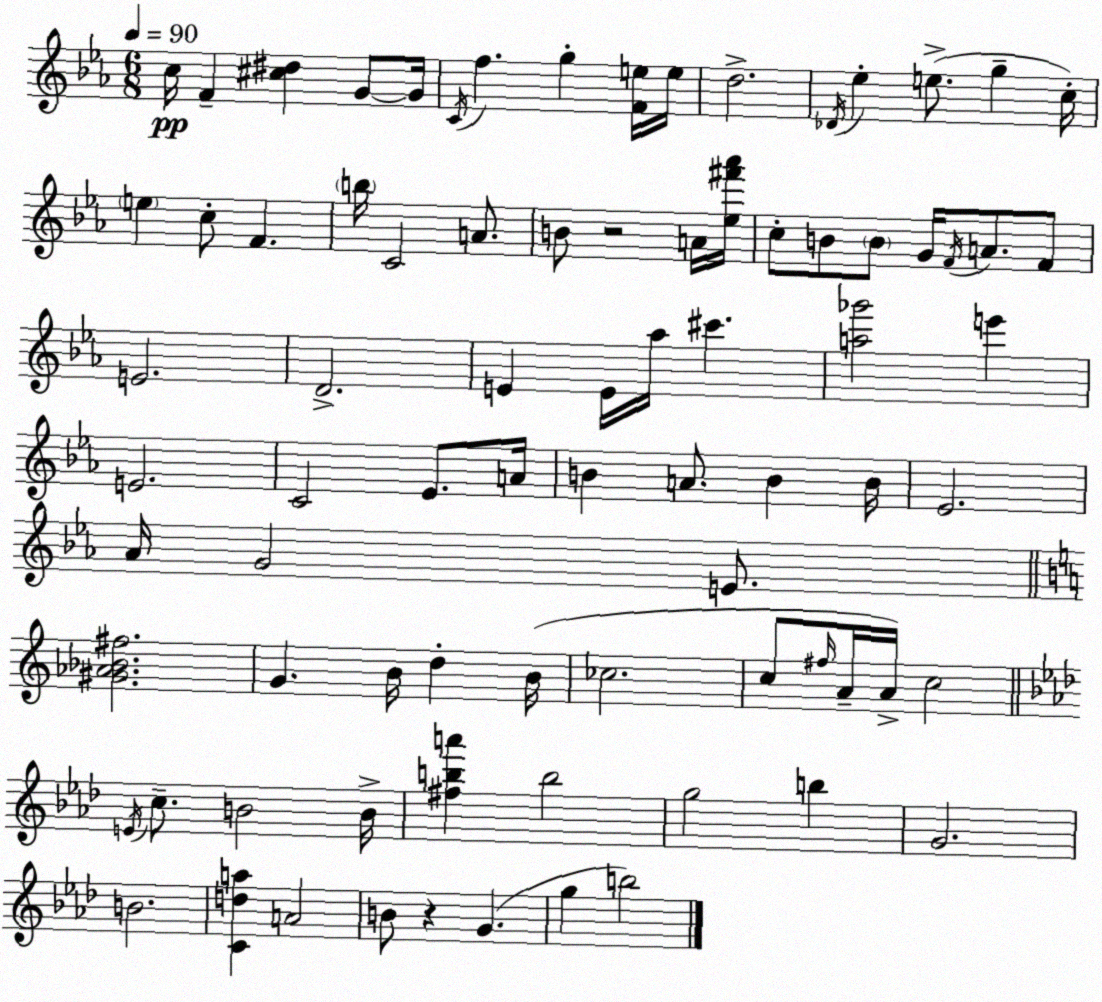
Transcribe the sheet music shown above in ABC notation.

X:1
T:
M:6/8
L:1/8
Q:1/4=90
K:Eb
!pp!c/2 !tenuto!F2 [^c^d]2 G- G/2 | {/C/2} f3 .g2 [F=e]/2 =e/2 | !accent!d6 | {/_D/2} .e2 (!accent!=e3/2 !tenuto!g2 .c/2) |
=e2 .c F3 | =b/2 C4 =A3/2 | =B z4 =A/2 [e^f'_a']/2 | .c =B =B G/2 {/F/2} =A3/2 F |
=E6 | !accent!D6 | =E2 =E/2 a/2 ^c'3 | [=a_g']4 =e'2 |
=E6 | C4 E3/2 =A/2 | =B2 =A3/2 =B2 =B/2 | E6 |
A/2 G4 =E3/2 ||
K:C
[^G_A_B^f]6 | G3 B/2 .d2 (B/2 | _c6 | c {^f/2} !tenuto!A/2 !accent!A/2) c4 ||
K:Ab
{/=E/2} !tenuto!c3/2 =B4 !accent!=B/2 | [^f=b=a']2 =b4 | g4 =b2 | G6 |
=B6 | [C=d=a]2 =A4 | =B z2 (G3 | g2 =b4) |]